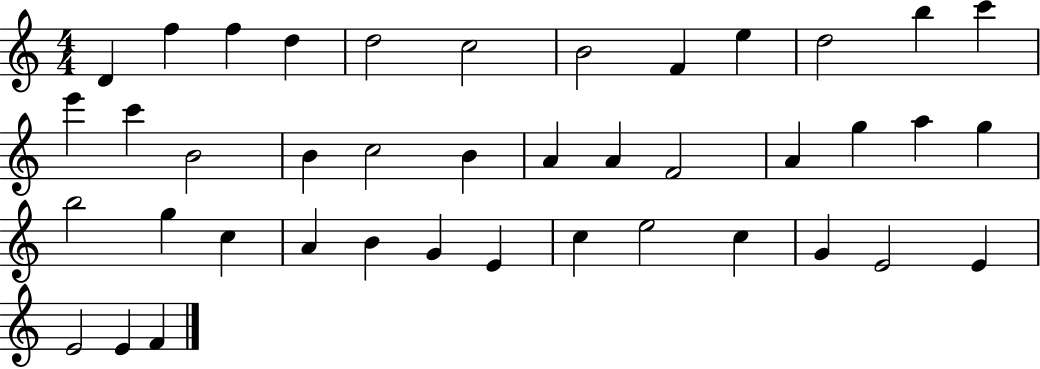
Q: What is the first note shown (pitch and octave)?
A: D4